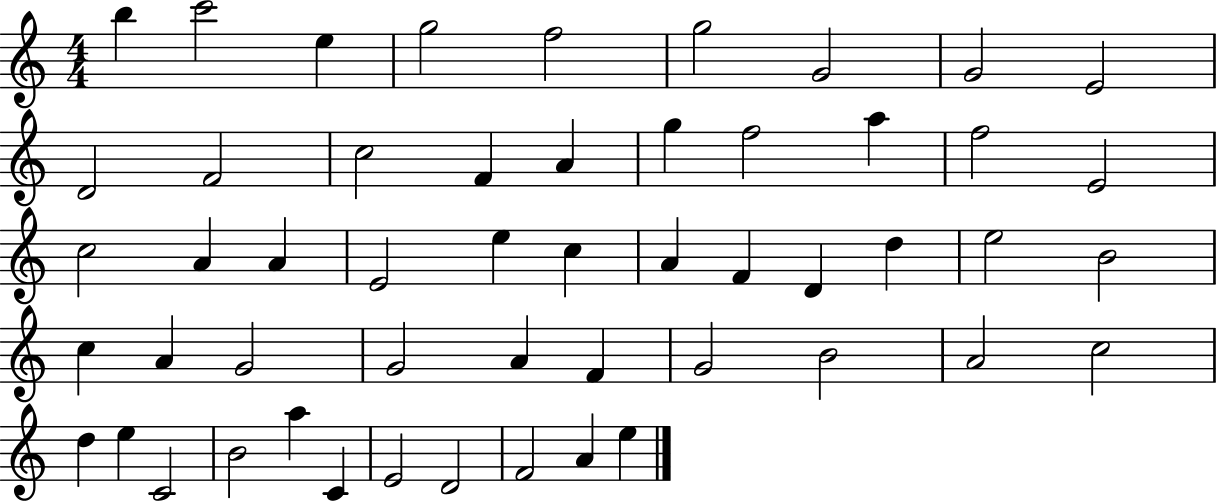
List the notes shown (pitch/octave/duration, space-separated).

B5/q C6/h E5/q G5/h F5/h G5/h G4/h G4/h E4/h D4/h F4/h C5/h F4/q A4/q G5/q F5/h A5/q F5/h E4/h C5/h A4/q A4/q E4/h E5/q C5/q A4/q F4/q D4/q D5/q E5/h B4/h C5/q A4/q G4/h G4/h A4/q F4/q G4/h B4/h A4/h C5/h D5/q E5/q C4/h B4/h A5/q C4/q E4/h D4/h F4/h A4/q E5/q